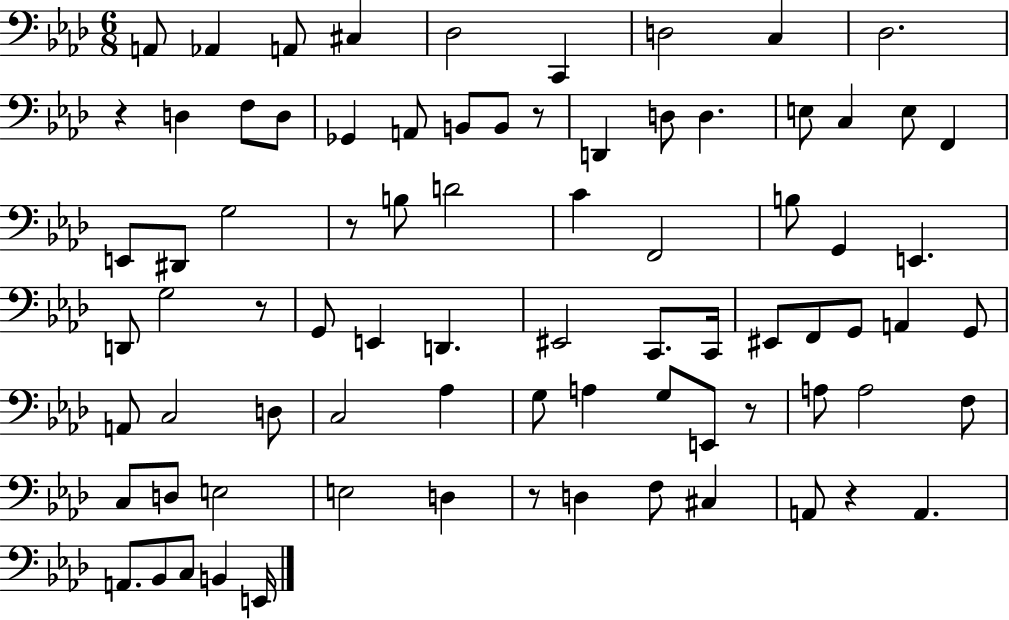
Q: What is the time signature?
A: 6/8